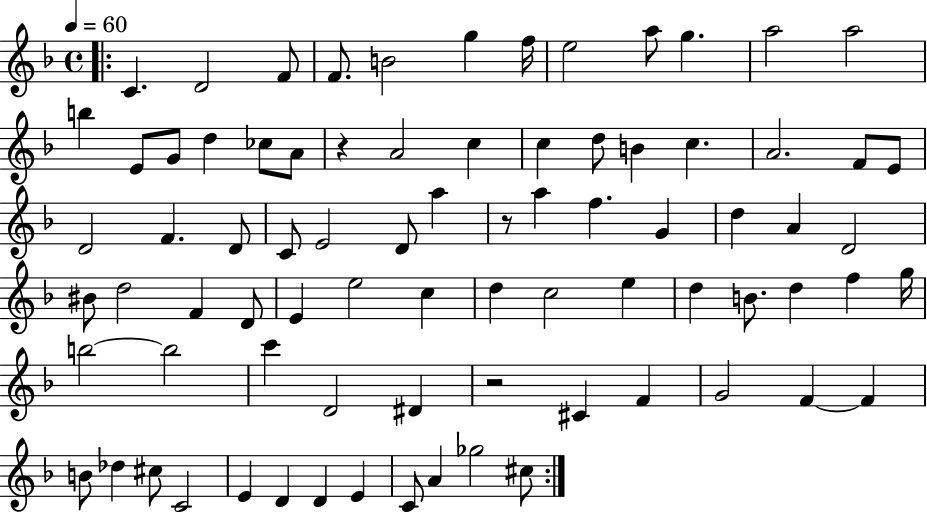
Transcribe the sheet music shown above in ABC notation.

X:1
T:
M:C
L:1/8
Q:1/4=60
K:F
|: C3 D4 F | F3/2 =B4 g2 f/2 | e4 a g3 | a4 a4 |
=b2 E G d2 _c A | z2 A4 c2 | c2 d =B2 c3 | A6 F E |
D4 F3 D | C E4 D a2 | z a2 f3 G2 | d2 A2 D4 |
^B d4 F2 D | E2 e4 c2 | d2 c4 e2 | d2 =B3/2 d2 f2 g/2 |
=b4- =b4 | c'2 D4 ^D2 | z4 ^C2 F2 | G4 F2- F2 |
=B _d2 ^c =C4 | E2 D2 D2 E2 | C A2 _g4 ^c :|